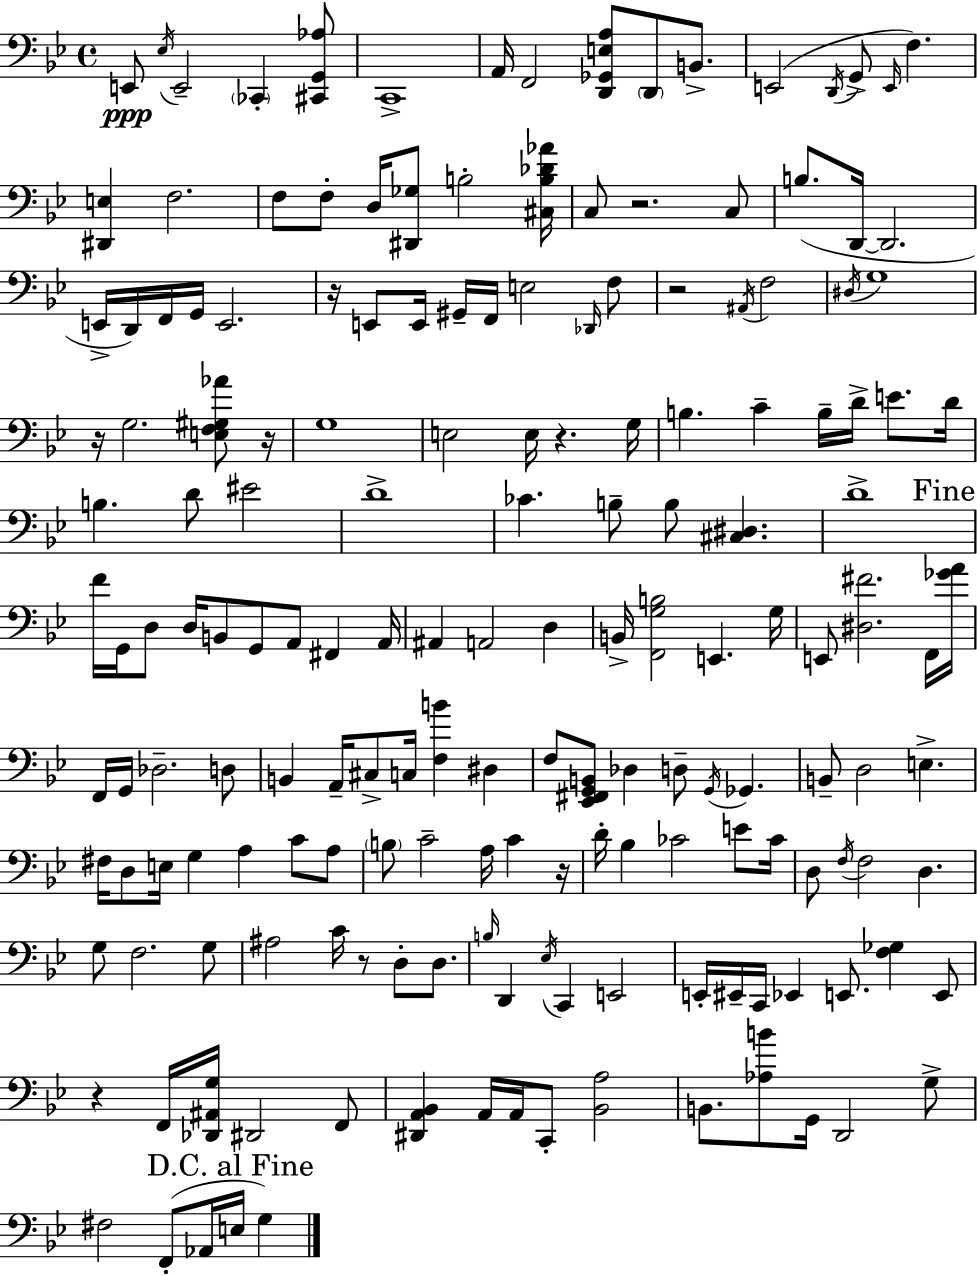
E2/e {Eb3/s} E2/h Cb2/q [C#2,G2,Ab3]/e C2/w A2/s F2/h [D2,Gb2,E3,A3]/e D2/e B2/e. E2/h {D2/s} G2/e {E2/s} F3/q. [D#2,E3]/q F3/h. F3/e F3/e D3/s [D#2,Gb3]/e B3/h [C#3,B3,Db4,Ab4]/s C3/e R/h. C3/e B3/e. D2/s D2/h. E2/s D2/s F2/s G2/s E2/h. R/s E2/e E2/s G#2/s F2/s E3/h {Db2/s} F3/e R/h {A#2/s} F3/h {D#3/s} G3/w R/s G3/h. [E3,F3,G#3,Ab4]/e R/s G3/w E3/h E3/s R/q. G3/s B3/q. C4/q B3/s D4/s E4/e. D4/s B3/q. D4/e E#4/h D4/w Cb4/q. B3/e B3/e [C#3,D#3]/q. D4/w F4/s G2/s D3/e D3/s B2/e G2/e A2/e F#2/q A2/s A#2/q A2/h D3/q B2/s [F2,G3,B3]/h E2/q. G3/s E2/e [D#3,F#4]/h. F2/s [Gb4,A4]/s F2/s G2/s Db3/h. D3/e B2/q A2/s C#3/e C3/s [F3,B4]/q D#3/q F3/e [Eb2,F#2,G2,B2]/e Db3/q D3/e {G2/s} Gb2/q. B2/e D3/h E3/q. F#3/s D3/e E3/s G3/q A3/q C4/e A3/e B3/e C4/h A3/s C4/q R/s D4/s Bb3/q Cb4/h E4/e Cb4/s D3/e {F3/s} F3/h D3/q. G3/e F3/h. G3/e A#3/h C4/s R/e D3/e D3/e. {B3/s} D2/q {Eb3/s} C2/q E2/h E2/s E#2/s C2/s Eb2/q E2/e. [F3,Gb3]/q E2/e R/q F2/s [Db2,A#2,G3]/s D#2/h F2/e [D#2,A2,Bb2]/q A2/s A2/s C2/e [Bb2,A3]/h B2/e. [Ab3,B4]/e G2/s D2/h G3/e F#3/h F2/e Ab2/s E3/s G3/q